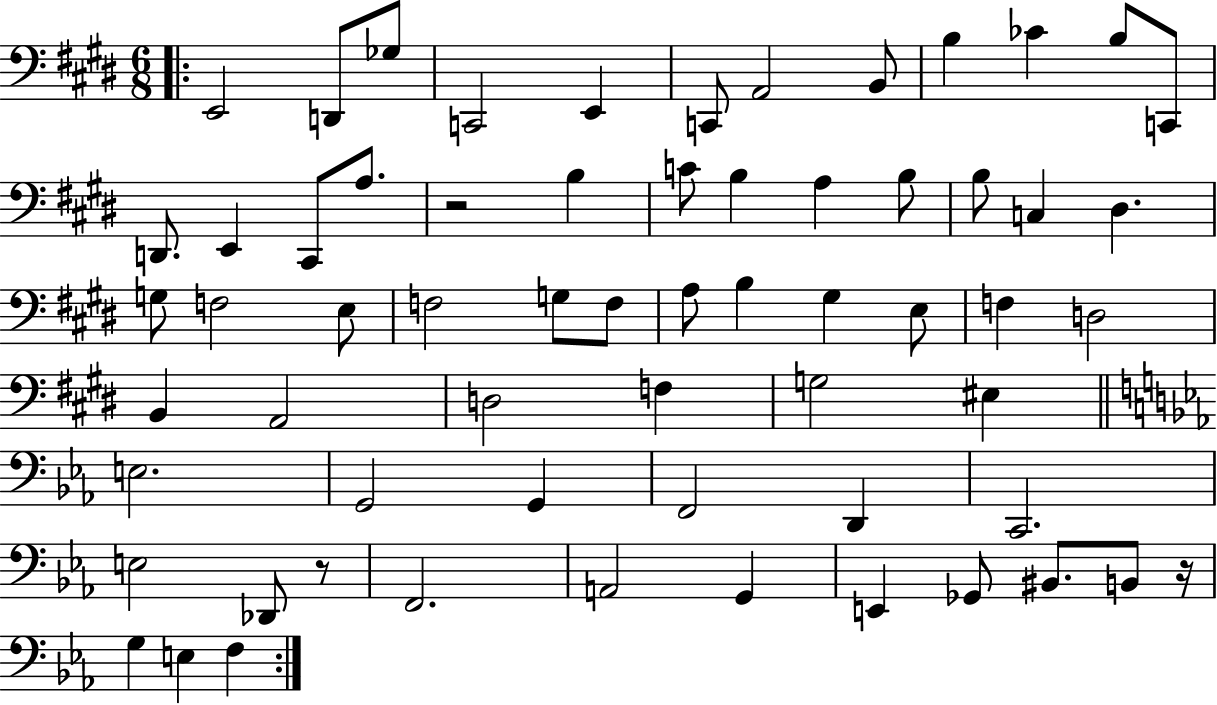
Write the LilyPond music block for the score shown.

{
  \clef bass
  \numericTimeSignature
  \time 6/8
  \key e \major
  \repeat volta 2 { \bar ".|:" e,2 d,8 ges8 | c,2 e,4 | c,8 a,2 b,8 | b4 ces'4 b8 c,8 | \break d,8. e,4 cis,8 a8. | r2 b4 | c'8 b4 a4 b8 | b8 c4 dis4. | \break g8 f2 e8 | f2 g8 f8 | a8 b4 gis4 e8 | f4 d2 | \break b,4 a,2 | d2 f4 | g2 eis4 | \bar "||" \break \key ees \major e2. | g,2 g,4 | f,2 d,4 | c,2. | \break e2 des,8 r8 | f,2. | a,2 g,4 | e,4 ges,8 bis,8. b,8 r16 | \break g4 e4 f4 | }
}